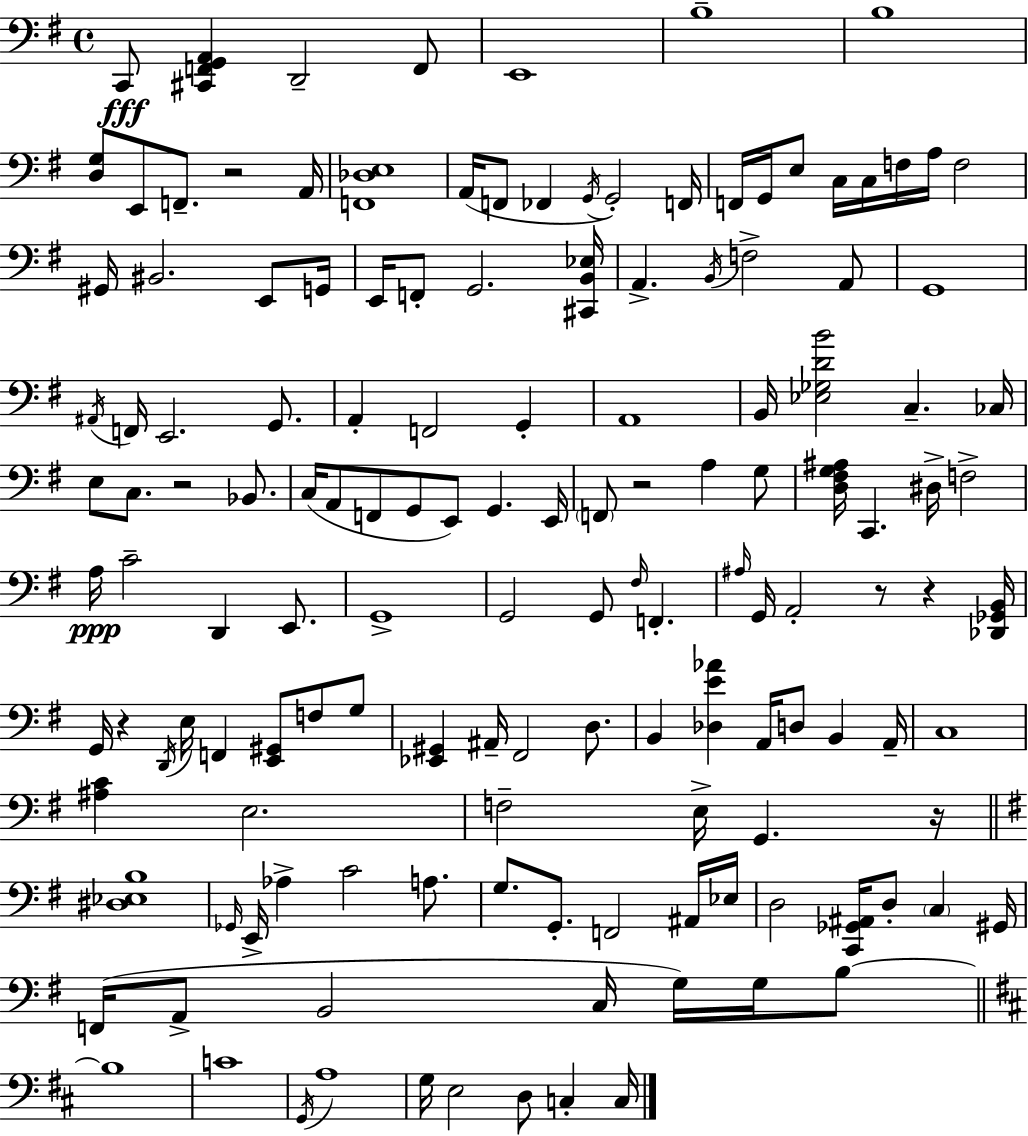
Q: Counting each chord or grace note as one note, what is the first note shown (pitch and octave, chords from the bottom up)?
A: C2